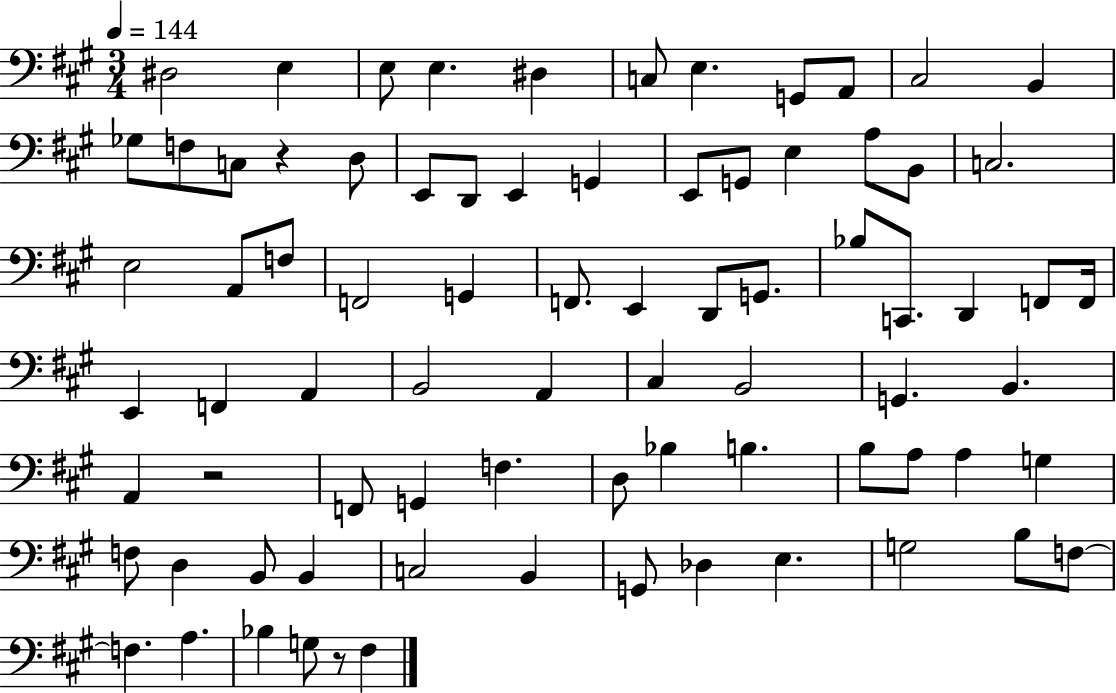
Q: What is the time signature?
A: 3/4